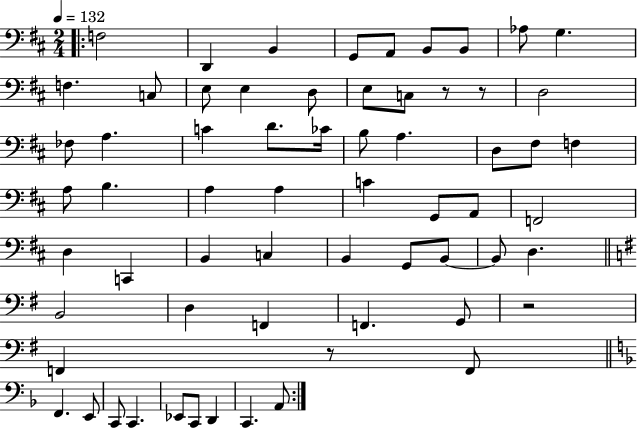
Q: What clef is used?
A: bass